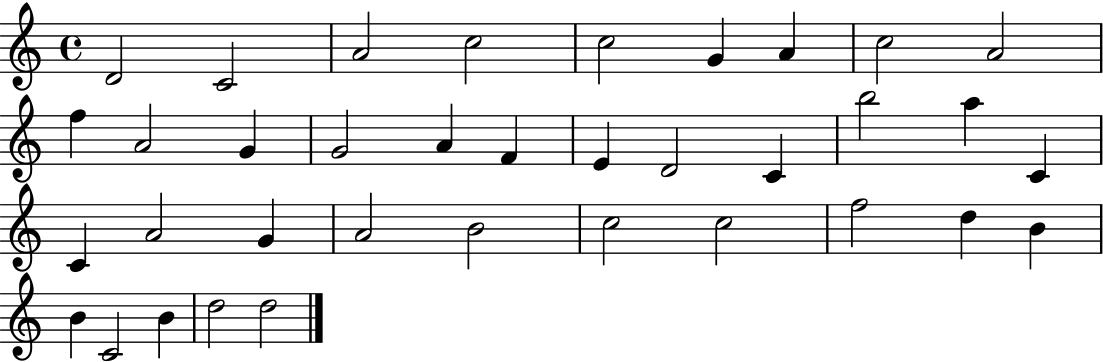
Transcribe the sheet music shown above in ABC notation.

X:1
T:
M:C
L:1/8
K:C
D4 C4 | A4 c4 | c4 G2 A2 | c4 A4 |
f2 A4 G2 | G4 A2 F2 | E2 D4 C2 | b4 a2 C2 |
C2 A4 G2 | A4 B4 | c4 c4 | f4 d2 B2 |
B2 C4 B2 | d4 d4 |]